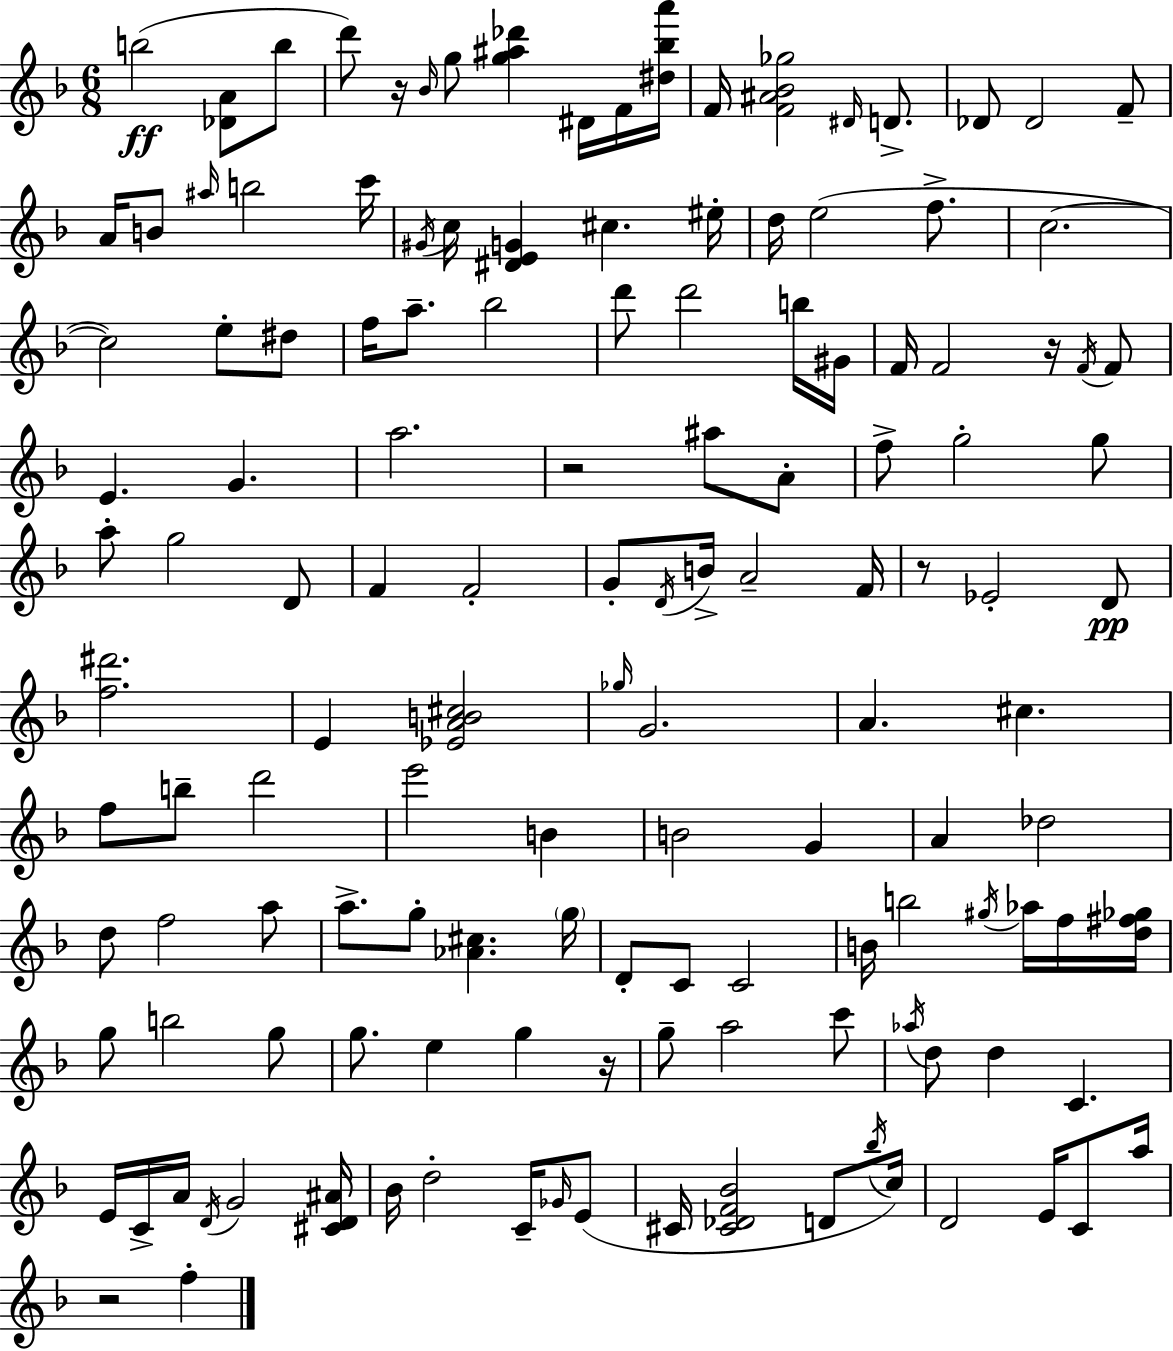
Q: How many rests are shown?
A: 6